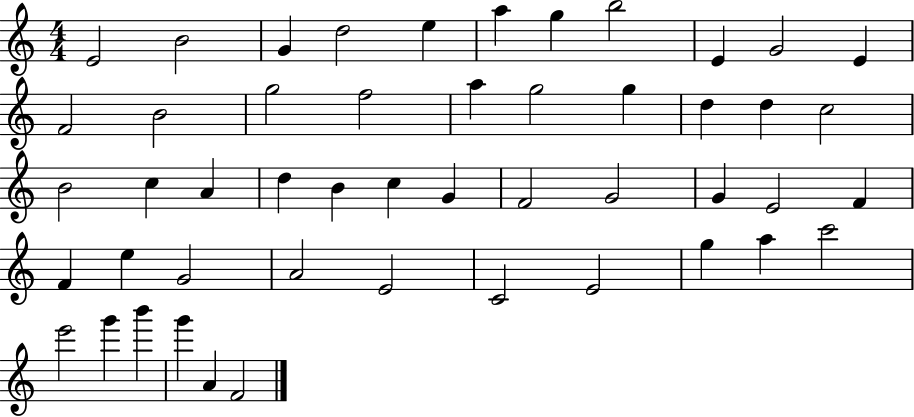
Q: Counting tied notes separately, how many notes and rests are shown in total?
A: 49